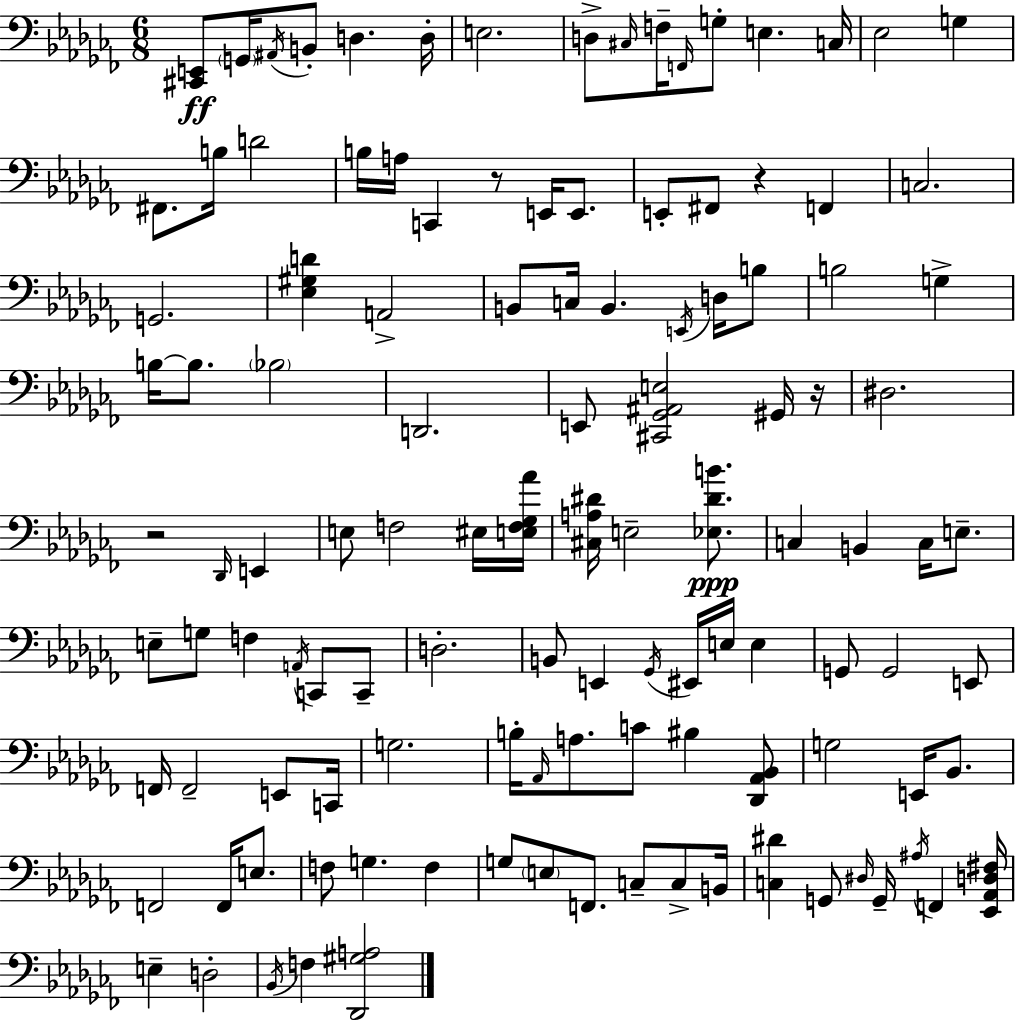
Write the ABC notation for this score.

X:1
T:
M:6/8
L:1/8
K:Abm clef=bass
!ff![^C,,=E,,] =G,,/2 {/^A,,/2} .=B,, =D,3 .=D,/2 | =E,6 | !accent!=D, {^C,/2} !tenuto!=F,/2 {=F,,/2} .=G, =E,3 =C,/2 | E,4 =G,2 |
^F,,3/2 =B,/2 =D4 | =B,/2 =A,/2 =C,,2 z =E,,/2 =E,,3/2 | .=E,, ^F,, z2 =F,,2 | =C,6 |
=G,,6 | [E,^G,=D]2 !accent!=A,,4 | =B,, =C,/2 =B,,3 {/=E,,/2} =D,/2 =B, | =B,4 !accent!=G,2 |
=B,/2- =B,3/2 _B,4 | =D,,6 | =E,, [^C,,G,,^A,,=E,]4 ^G,,/2 z/2 | ^D,6 |
z4 {D,,/2} =E,,2 | =E, =F,4 ^E,/2 [=E,=F,G,A]/2 | [^C,=A,^D]/2 !tenuto!=E,4 !ppp![_E,^D=B]3/2 | =C,2 =B,,2 =C,/2 !tenuto!=E,3/2 |
!tenuto!=E, =G, =F,2 {/=A,,/2} =C,, !tenuto!=C,, | .=D,6 | =B,, =E,,2 {/G,,/2} ^E,,/2 =E,/2 =E,2 | =G,, =G,,4 =E,, |
=F,,/2 !tenuto!=F,,4 =E,, =C,,/2 | =G,6 | .=B,/2 {A,,/2} =A,3/2 =C ^B,2 [D,,_A,,_B,,] | =G,4 =E,,/2 B,,3/2 |
=F,,4 =F,,/2 =E,3/2 | =F, =G,3 =F,2 | =G, =E, =F,,3/2 !tenuto!=C, !accent!=C, =B,,/2 | [=C,^D]2 =G,, {^D,/2} !tenuto!=G,,/2 {/^A,/2} =F,,2 [E,,_A,,=D,^F,]/2 |
!tenuto!=E,2 .=D,4 | {/B,,/2} =F,2 [D,,^G,=A,]4 |]